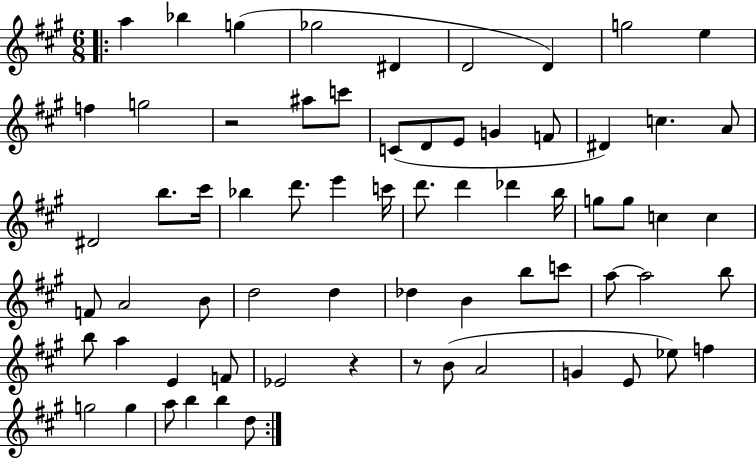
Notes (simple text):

A5/q Bb5/q G5/q Gb5/h D#4/q D4/h D4/q G5/h E5/q F5/q G5/h R/h A#5/e C6/e C4/e D4/e E4/e G4/q F4/e D#4/q C5/q. A4/e D#4/h B5/e. C#6/s Bb5/q D6/e. E6/q C6/s D6/e. D6/q Db6/q B5/s G5/e G5/e C5/q C5/q F4/e A4/h B4/e D5/h D5/q Db5/q B4/q B5/e C6/e A5/e A5/h B5/e B5/e A5/q E4/q F4/e Eb4/h R/q R/e B4/e A4/h G4/q E4/e Eb5/e F5/q G5/h G5/q A5/e B5/q B5/q D5/e